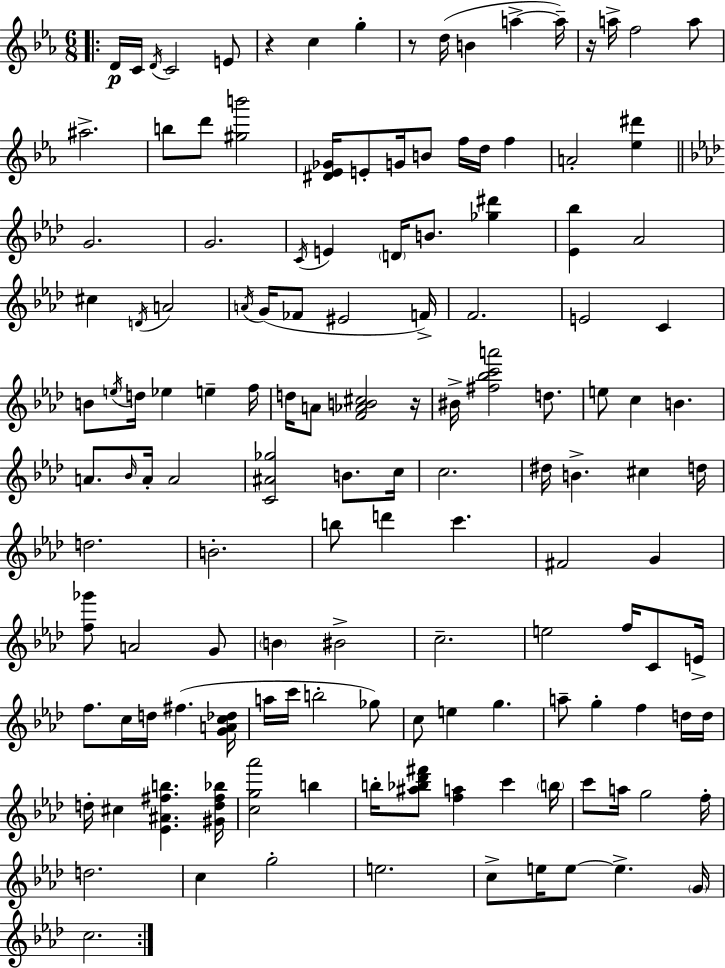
X:1
T:
M:6/8
L:1/8
K:Cm
|: !p!D/2 C/2 {/D/2} C4 =E | z2 c2 .g2 | z (d/2 =B2 !accent!=a2- !tenuto!=a/2) | z/2 !accent!=a/2 f4 =a |
!accent!^a6 | =b d' [^g=b']4 | [^DE_G]/2 .=E =G/2 =B f/2 =d/2 f2 | .=A4 [e^d']2 ||
K:Ab
G6 | G6 | {/C/2} =E2 =D/2 =B3/2 [_g^d']2 | [Eb]2 A4 |
^c2 {/=D/2} =A4 | {/=A/2} (G/2 _F ^E4 !accent!=F/2) | F6 | =E4 C2 |
=B {/=e/2} =d/2 _e2 !tenuto!=e2 f/2 | =d/2 =A [F_A=B^c]4 z/2 | !accent!^B/2 [^f_bc'=a']4 =d3/2 | =e c2 =B3 |
=A3/2 {B/2} .=A/2 =A4 | [C^A_g]4 =B3/2 c/2 | c6 | ^d/2 !accent!=B3 ^c2 =d/2 |
=d6 | .=B6 | =b =d'2 c'3 | ^F4 G2 |
[f_g'] =A4 =G | =B2 !accent!^B4 | !tenuto!c6 | =e4 f/2 C !accent!=E/2 |
f3/2 c/2 =d/2 (^f3 [G=Ac_d]/2 | =a/2 c'/2 .=b4 _g) | c =e2 g3 | !tenuto!=a .g2 f2 =d/2 =d/2 |
.=d/2 ^c2 [E^A^f=b]3 [^G=d^f_b]/2 | [cga']4 =b2 | .=b/2 [^a_bd'^f'] [=f=a]2 c'2 =b/2 | c' =a/2 g4 .f/2 |
=d6 | c2 .g4 | =e6 | !accent!c =e/2 =e- !accent!=e3 G/2 |
c6 :|